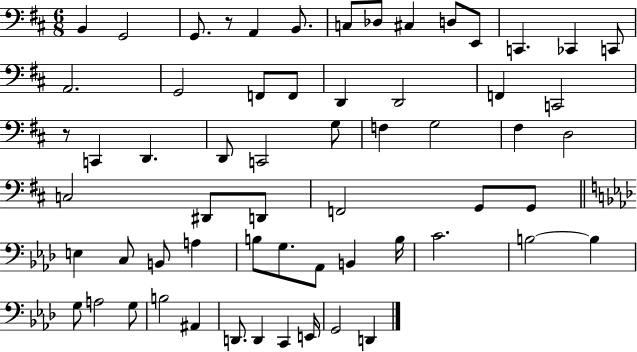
B2/q G2/h G2/e. R/e A2/q B2/e. C3/e Db3/e C#3/q D3/e E2/e C2/q. Cb2/q C2/e A2/h. G2/h F2/e F2/e D2/q D2/h F2/q C2/h R/e C2/q D2/q. D2/e C2/h G3/e F3/q G3/h F#3/q D3/h C3/h D#2/e D2/e F2/h G2/e G2/e E3/q C3/e B2/e A3/q B3/e G3/e. Ab2/e B2/q B3/s C4/h. B3/h B3/q G3/e A3/h G3/e B3/h A#2/q D2/e. D2/q C2/q E2/s G2/h D2/q